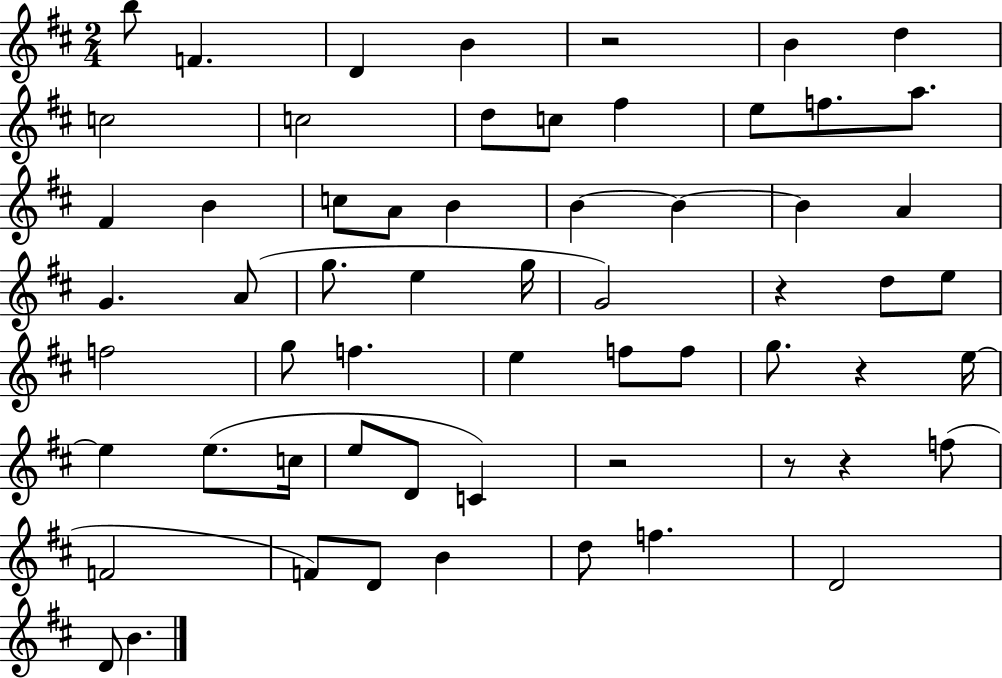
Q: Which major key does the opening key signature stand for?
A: D major